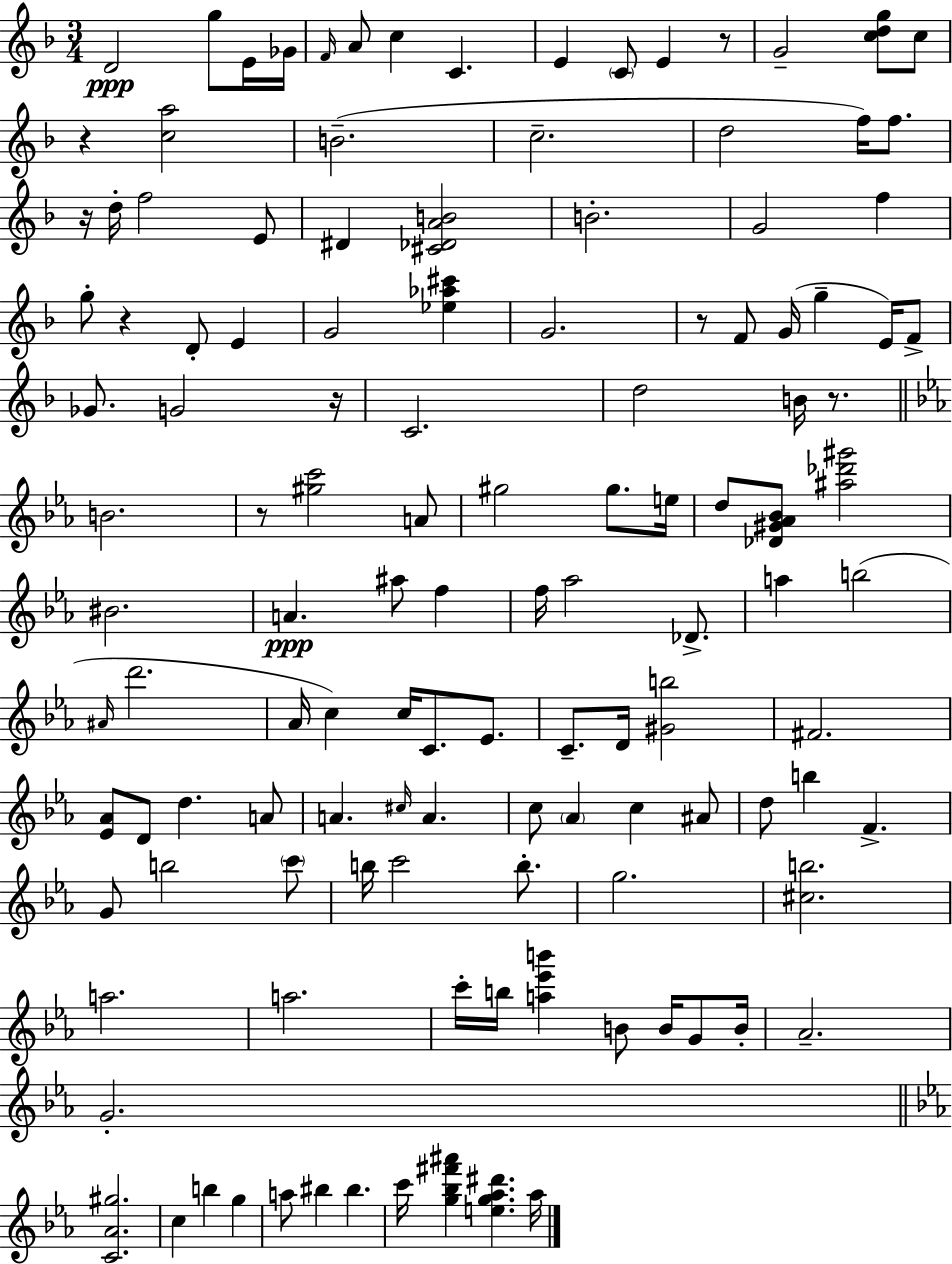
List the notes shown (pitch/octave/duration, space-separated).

D4/h G5/e E4/s Gb4/s {F4/s} A4/e C5/q C4/q. E4/q C4/e E4/q R/e G4/h [C5,D5,G5]/e C5/e R/q [C5,A5]/h B4/h. C5/h. D5/h F5/s F5/e. R/s D5/s F5/h E4/e D#4/q [C#4,Db4,A4,B4]/h B4/h. G4/h F5/q G5/e R/q D4/e E4/q G4/h [Eb5,Ab5,C#6]/q G4/h. R/e F4/e G4/s G5/q E4/s F4/e Gb4/e. G4/h R/s C4/h. D5/h B4/s R/e. B4/h. R/e [G#5,C6]/h A4/e G#5/h G#5/e. E5/s D5/e [Db4,G#4,Ab4,Bb4]/e [A#5,Db6,G#6]/h B#4/h. A4/q. A#5/e F5/q F5/s Ab5/h Db4/e. A5/q B5/h {A#4/s} D6/h. Ab4/s C5/q C5/s C4/e. Eb4/e. C4/e. D4/s [G#4,B5]/h F#4/h. [Eb4,Ab4]/e D4/e D5/q. A4/e A4/q. {C#5/s} A4/q. C5/e Ab4/q C5/q A#4/e D5/e B5/q F4/q. G4/e B5/h C6/e B5/s C6/h B5/e. G5/h. [C#5,B5]/h. A5/h. A5/h. C6/s B5/s [A5,Eb6,B6]/q B4/e B4/s G4/e B4/s Ab4/h. G4/h. [C4,Ab4,G#5]/h. C5/q B5/q G5/q A5/e B#5/q B#5/q. C6/s [G5,Bb5,F#6,A#6]/q [E5,G5,Ab5,D#6]/q. Ab5/s